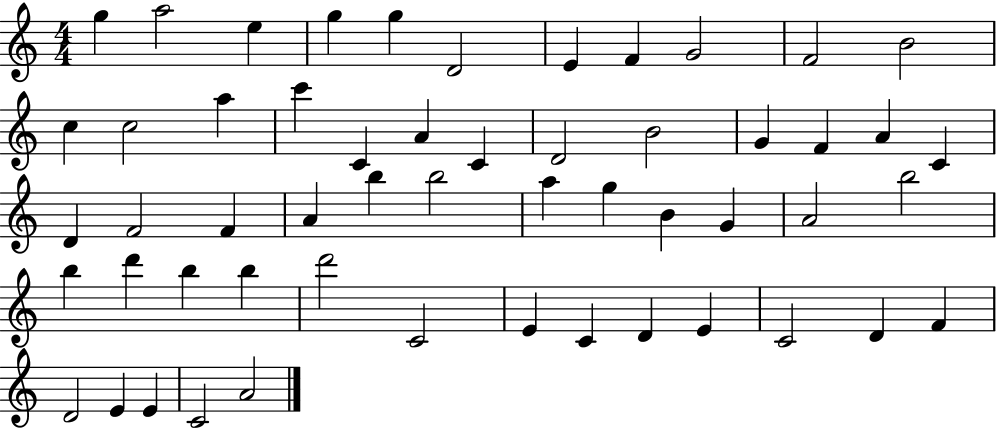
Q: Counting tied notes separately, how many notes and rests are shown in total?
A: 54